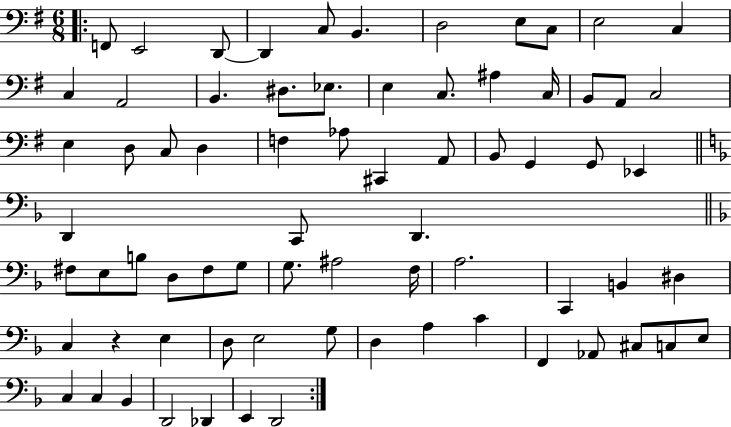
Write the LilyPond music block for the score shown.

{
  \clef bass
  \numericTimeSignature
  \time 6/8
  \key g \major
  \repeat volta 2 { \bar ".|:" f,8 e,2 d,8~ | d,4 c8 b,4. | d2 e8 c8 | e2 c4 | \break c4 a,2 | b,4. dis8. ees8. | e4 c8. ais4 c16 | b,8 a,8 c2 | \break e4 d8 c8 d4 | f4 aes8 cis,4 a,8 | b,8 g,4 g,8 ees,4 | \bar "||" \break \key d \minor d,4 c,8 d,4. | \bar "||" \break \key d \minor fis8 e8 b8 d8 fis8 g8 | g8. ais2 f16 | a2. | c,4 b,4 dis4 | \break c4 r4 e4 | d8 e2 g8 | d4 a4 c'4 | f,4 aes,8 cis8 c8 e8 | \break c4 c4 bes,4 | d,2 des,4 | e,4 d,2 | }
}